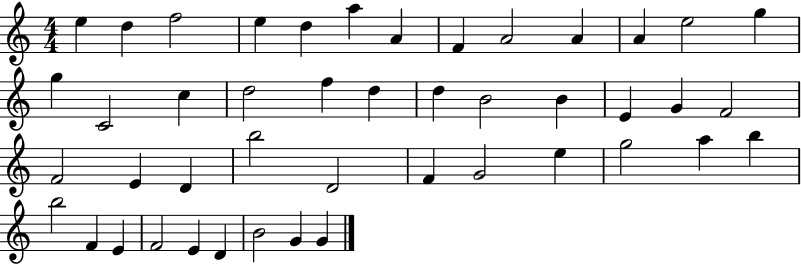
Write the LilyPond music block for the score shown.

{
  \clef treble
  \numericTimeSignature
  \time 4/4
  \key c \major
  e''4 d''4 f''2 | e''4 d''4 a''4 a'4 | f'4 a'2 a'4 | a'4 e''2 g''4 | \break g''4 c'2 c''4 | d''2 f''4 d''4 | d''4 b'2 b'4 | e'4 g'4 f'2 | \break f'2 e'4 d'4 | b''2 d'2 | f'4 g'2 e''4 | g''2 a''4 b''4 | \break b''2 f'4 e'4 | f'2 e'4 d'4 | b'2 g'4 g'4 | \bar "|."
}